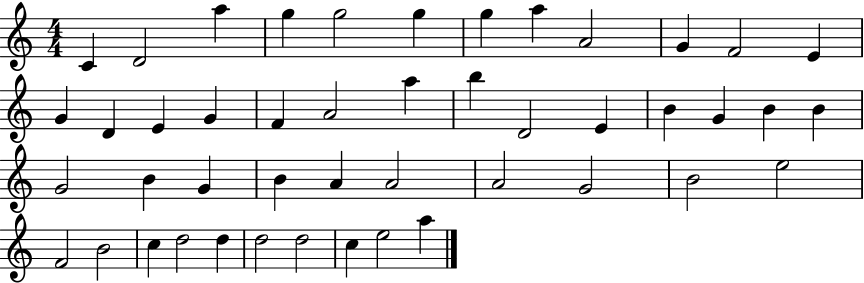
C4/q D4/h A5/q G5/q G5/h G5/q G5/q A5/q A4/h G4/q F4/h E4/q G4/q D4/q E4/q G4/q F4/q A4/h A5/q B5/q D4/h E4/q B4/q G4/q B4/q B4/q G4/h B4/q G4/q B4/q A4/q A4/h A4/h G4/h B4/h E5/h F4/h B4/h C5/q D5/h D5/q D5/h D5/h C5/q E5/h A5/q